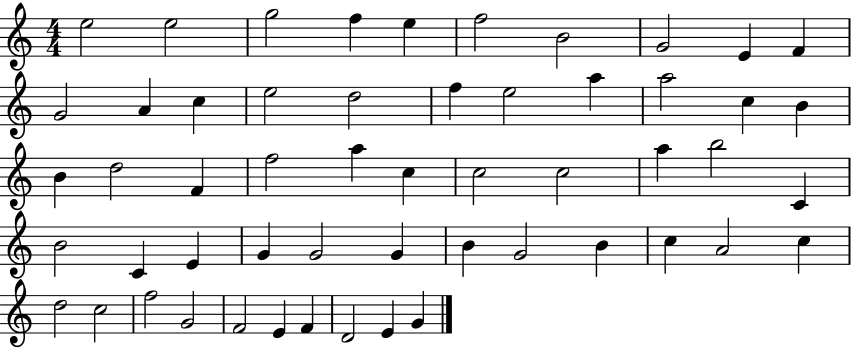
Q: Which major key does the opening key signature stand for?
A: C major